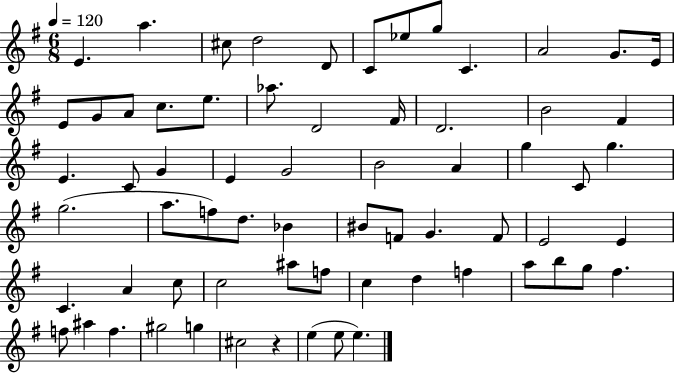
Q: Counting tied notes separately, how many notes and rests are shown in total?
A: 67